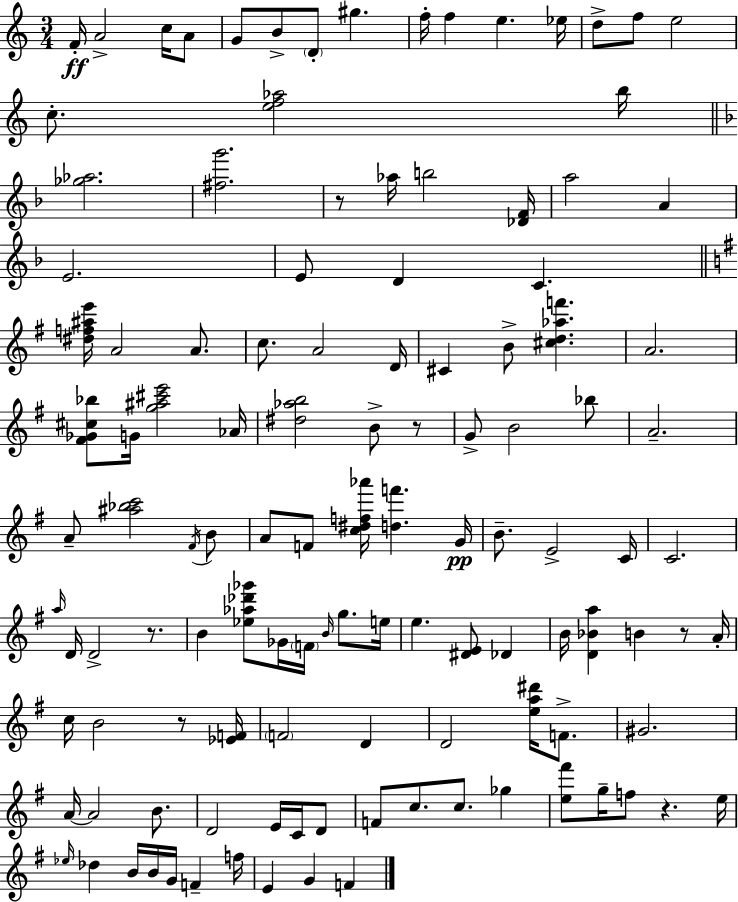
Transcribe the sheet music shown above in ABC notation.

X:1
T:
M:3/4
L:1/8
K:C
!ff!.F/2 !accent!A4 c/2 A | G !accent!B .D ^g3 | .f/2 f2 e3 _e/2 | !accent!d f e4 |
.c3/2 [ef_a]4 b/2 ||
K:Dm
[_g_a]6 | [^fg']6 | z _a/2 =b4 [_DF]/2 | a4 A2 |
E6 | E D2 C3 ||
K:G
[^d=f^ae']/2 =A4 =A3/2 | c3/2 A4 D/2 | ^C2 !accent!B [^cd_a=f']3 | A6 |
[F_G^c_b] =G/2 [=g^a^c'e']4 _A/2 | [^d_ab]4 !accent!B z | !accent!G B4 _b | !tenuto!A6 |
!tenuto!A [^a_bc']4 {/F/2} =B | A =F [c^d=f_a']/2 [=d=f']3 !pp!G/2 | !tenuto!B3/2 !accent!E4 C/2 | C6 |
{a/2} D/2 !accent!D4 z3/2 | B2 [_e_a_d'_g'] _G/2 =F/2 {B/2} =g3/2 =e/2 | e3 [^DE] _D2 | B/2 [D_Ba]2 =B2 z .A/2 |
c/2 B4 z [_E=F]/2 | =F4 D2 | D4 [ea^d']/2 !accent!=F3/2 | ^G6 |
A/2- A4 B3/2 | D4 E/2 C/2 D | =F c3/2 c3/2 _g2 | [ef'] !tenuto!g/2 =f z3 e/2 |
{_e/2} _d2 B/2 B/2 G/2 !tenuto!=F2 =f/2 | E2 G2 =F2 |]